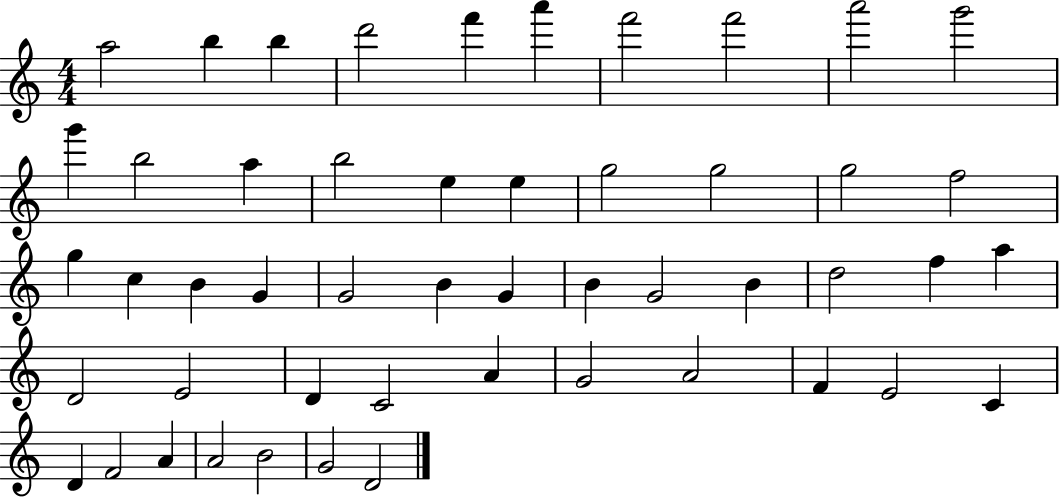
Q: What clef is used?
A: treble